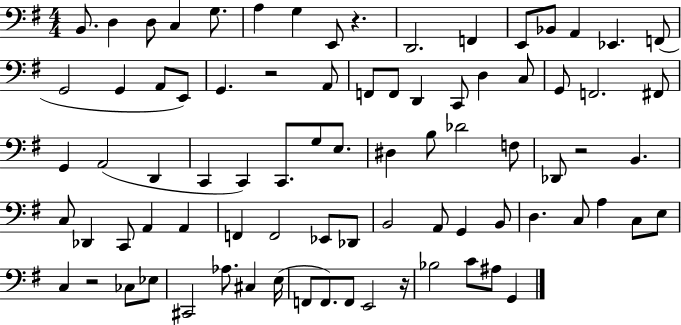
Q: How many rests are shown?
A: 5